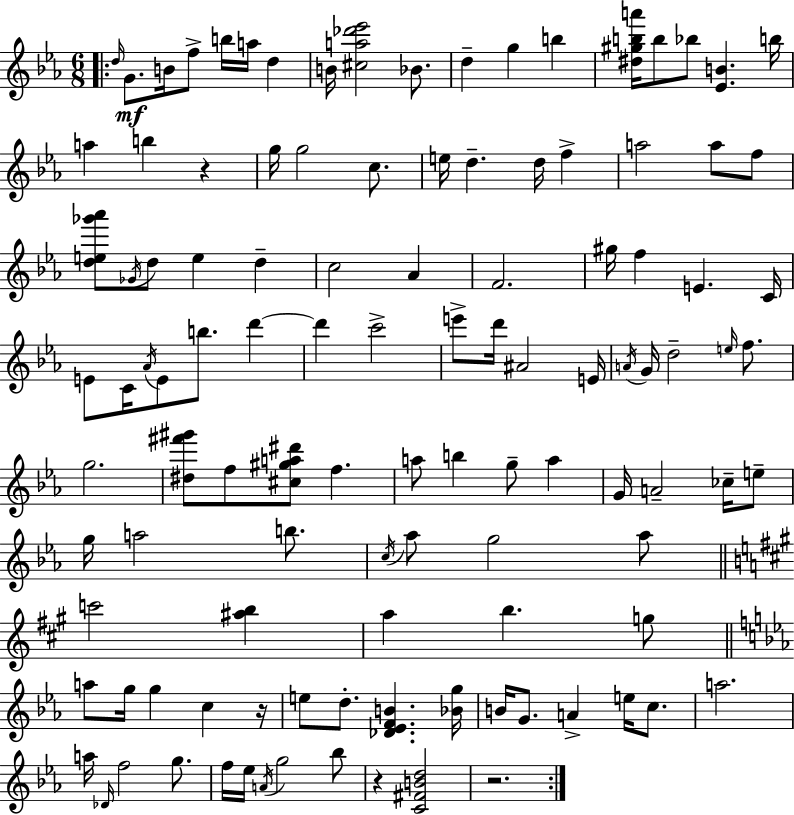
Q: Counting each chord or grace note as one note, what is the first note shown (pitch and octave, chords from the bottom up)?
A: D5